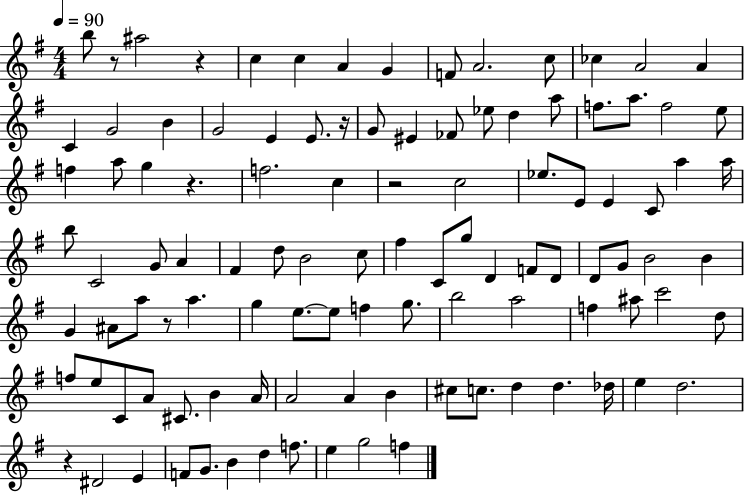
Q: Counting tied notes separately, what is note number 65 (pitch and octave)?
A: E5